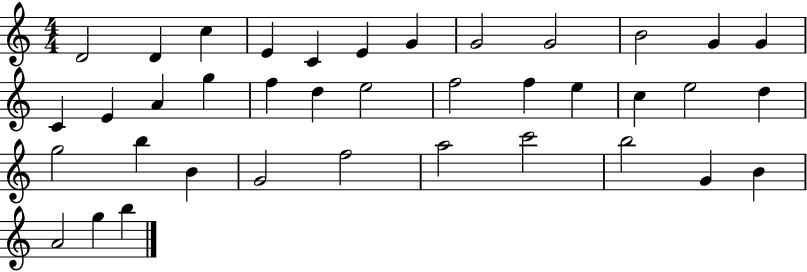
{
  \clef treble
  \numericTimeSignature
  \time 4/4
  \key c \major
  d'2 d'4 c''4 | e'4 c'4 e'4 g'4 | g'2 g'2 | b'2 g'4 g'4 | \break c'4 e'4 a'4 g''4 | f''4 d''4 e''2 | f''2 f''4 e''4 | c''4 e''2 d''4 | \break g''2 b''4 b'4 | g'2 f''2 | a''2 c'''2 | b''2 g'4 b'4 | \break a'2 g''4 b''4 | \bar "|."
}